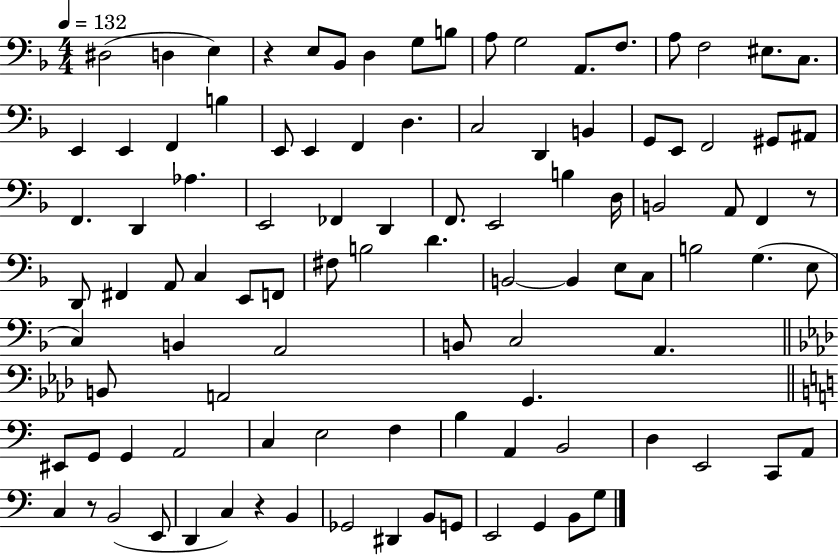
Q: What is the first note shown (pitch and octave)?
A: D#3